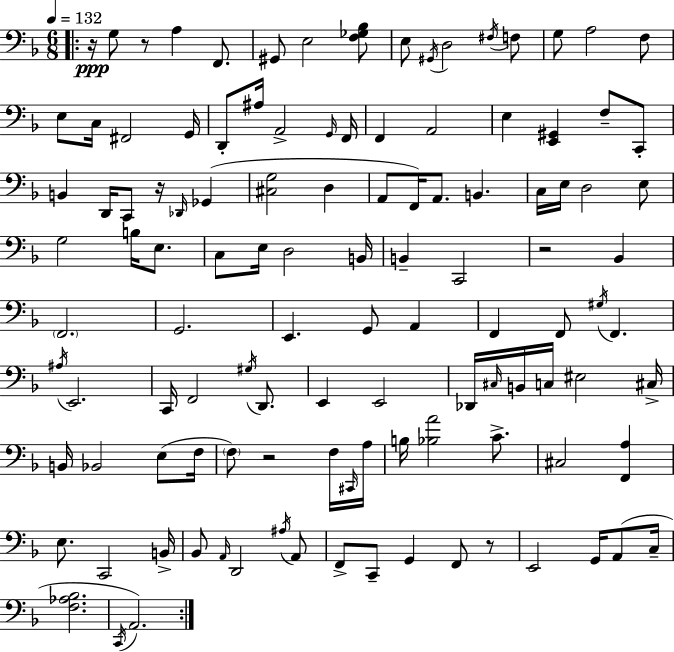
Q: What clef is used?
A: bass